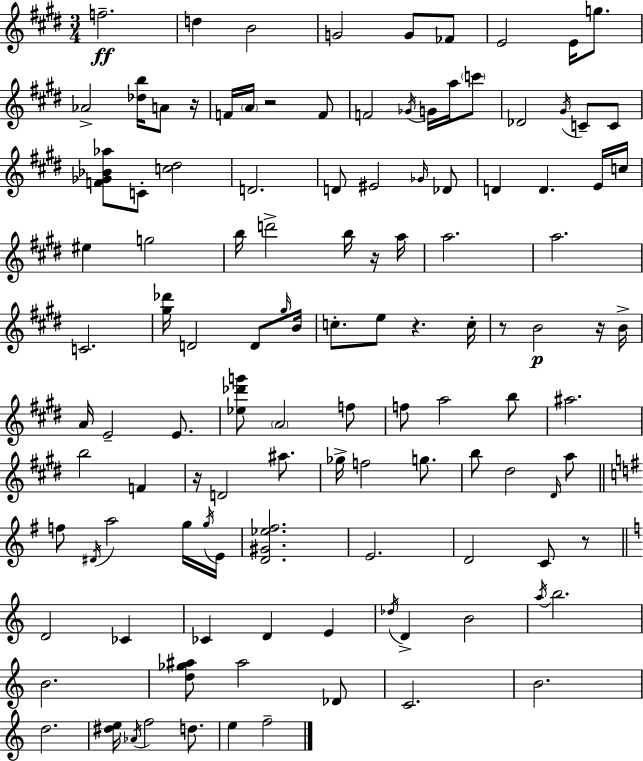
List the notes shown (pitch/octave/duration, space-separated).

F5/h. D5/q B4/h G4/h G4/e Fb4/e E4/h E4/s G5/e. Ab4/h [Db5,B5]/s A4/e R/s F4/s A4/s R/h F4/e F4/h {Gb4/s} G4/s A5/s C6/e Db4/h {G#4/s} C4/e C4/e [F4,Gb4,Bb4,Ab5]/e C4/e [C5,D#5]/h D4/h. D4/e E#4/h {Gb4/s} Db4/e D4/q D4/q. E4/s C5/s E#5/q G5/h B5/s D6/h B5/s R/s A5/s A5/h. A5/h. C4/h. [G#5,Db6]/s D4/h D4/e {G#5/s} B4/s C5/e. E5/e R/q. C5/s R/e B4/h R/s B4/s A4/s E4/h E4/e. [Eb5,Db6,G6]/e A4/h F5/e F5/e A5/h B5/e A#5/h. B5/h F4/q R/s D4/h A#5/e. Gb5/s F5/h G5/e. B5/e D#5/h {D#4/s} A5/e F5/e {D#4/s} A5/h G5/s {G5/s} E4/s [D4,G#4,Eb5,F#5]/h. E4/h. D4/h C4/e R/e D4/h Cb4/q Cb4/q D4/q E4/q {Db5/s} D4/q B4/h {A5/s} B5/h. B4/h. [D5,Gb5,A#5]/e A#5/h Db4/e C4/h. B4/h. D5/h. [D#5,E5]/s {Ab4/s} F5/h D5/e. E5/q F5/h